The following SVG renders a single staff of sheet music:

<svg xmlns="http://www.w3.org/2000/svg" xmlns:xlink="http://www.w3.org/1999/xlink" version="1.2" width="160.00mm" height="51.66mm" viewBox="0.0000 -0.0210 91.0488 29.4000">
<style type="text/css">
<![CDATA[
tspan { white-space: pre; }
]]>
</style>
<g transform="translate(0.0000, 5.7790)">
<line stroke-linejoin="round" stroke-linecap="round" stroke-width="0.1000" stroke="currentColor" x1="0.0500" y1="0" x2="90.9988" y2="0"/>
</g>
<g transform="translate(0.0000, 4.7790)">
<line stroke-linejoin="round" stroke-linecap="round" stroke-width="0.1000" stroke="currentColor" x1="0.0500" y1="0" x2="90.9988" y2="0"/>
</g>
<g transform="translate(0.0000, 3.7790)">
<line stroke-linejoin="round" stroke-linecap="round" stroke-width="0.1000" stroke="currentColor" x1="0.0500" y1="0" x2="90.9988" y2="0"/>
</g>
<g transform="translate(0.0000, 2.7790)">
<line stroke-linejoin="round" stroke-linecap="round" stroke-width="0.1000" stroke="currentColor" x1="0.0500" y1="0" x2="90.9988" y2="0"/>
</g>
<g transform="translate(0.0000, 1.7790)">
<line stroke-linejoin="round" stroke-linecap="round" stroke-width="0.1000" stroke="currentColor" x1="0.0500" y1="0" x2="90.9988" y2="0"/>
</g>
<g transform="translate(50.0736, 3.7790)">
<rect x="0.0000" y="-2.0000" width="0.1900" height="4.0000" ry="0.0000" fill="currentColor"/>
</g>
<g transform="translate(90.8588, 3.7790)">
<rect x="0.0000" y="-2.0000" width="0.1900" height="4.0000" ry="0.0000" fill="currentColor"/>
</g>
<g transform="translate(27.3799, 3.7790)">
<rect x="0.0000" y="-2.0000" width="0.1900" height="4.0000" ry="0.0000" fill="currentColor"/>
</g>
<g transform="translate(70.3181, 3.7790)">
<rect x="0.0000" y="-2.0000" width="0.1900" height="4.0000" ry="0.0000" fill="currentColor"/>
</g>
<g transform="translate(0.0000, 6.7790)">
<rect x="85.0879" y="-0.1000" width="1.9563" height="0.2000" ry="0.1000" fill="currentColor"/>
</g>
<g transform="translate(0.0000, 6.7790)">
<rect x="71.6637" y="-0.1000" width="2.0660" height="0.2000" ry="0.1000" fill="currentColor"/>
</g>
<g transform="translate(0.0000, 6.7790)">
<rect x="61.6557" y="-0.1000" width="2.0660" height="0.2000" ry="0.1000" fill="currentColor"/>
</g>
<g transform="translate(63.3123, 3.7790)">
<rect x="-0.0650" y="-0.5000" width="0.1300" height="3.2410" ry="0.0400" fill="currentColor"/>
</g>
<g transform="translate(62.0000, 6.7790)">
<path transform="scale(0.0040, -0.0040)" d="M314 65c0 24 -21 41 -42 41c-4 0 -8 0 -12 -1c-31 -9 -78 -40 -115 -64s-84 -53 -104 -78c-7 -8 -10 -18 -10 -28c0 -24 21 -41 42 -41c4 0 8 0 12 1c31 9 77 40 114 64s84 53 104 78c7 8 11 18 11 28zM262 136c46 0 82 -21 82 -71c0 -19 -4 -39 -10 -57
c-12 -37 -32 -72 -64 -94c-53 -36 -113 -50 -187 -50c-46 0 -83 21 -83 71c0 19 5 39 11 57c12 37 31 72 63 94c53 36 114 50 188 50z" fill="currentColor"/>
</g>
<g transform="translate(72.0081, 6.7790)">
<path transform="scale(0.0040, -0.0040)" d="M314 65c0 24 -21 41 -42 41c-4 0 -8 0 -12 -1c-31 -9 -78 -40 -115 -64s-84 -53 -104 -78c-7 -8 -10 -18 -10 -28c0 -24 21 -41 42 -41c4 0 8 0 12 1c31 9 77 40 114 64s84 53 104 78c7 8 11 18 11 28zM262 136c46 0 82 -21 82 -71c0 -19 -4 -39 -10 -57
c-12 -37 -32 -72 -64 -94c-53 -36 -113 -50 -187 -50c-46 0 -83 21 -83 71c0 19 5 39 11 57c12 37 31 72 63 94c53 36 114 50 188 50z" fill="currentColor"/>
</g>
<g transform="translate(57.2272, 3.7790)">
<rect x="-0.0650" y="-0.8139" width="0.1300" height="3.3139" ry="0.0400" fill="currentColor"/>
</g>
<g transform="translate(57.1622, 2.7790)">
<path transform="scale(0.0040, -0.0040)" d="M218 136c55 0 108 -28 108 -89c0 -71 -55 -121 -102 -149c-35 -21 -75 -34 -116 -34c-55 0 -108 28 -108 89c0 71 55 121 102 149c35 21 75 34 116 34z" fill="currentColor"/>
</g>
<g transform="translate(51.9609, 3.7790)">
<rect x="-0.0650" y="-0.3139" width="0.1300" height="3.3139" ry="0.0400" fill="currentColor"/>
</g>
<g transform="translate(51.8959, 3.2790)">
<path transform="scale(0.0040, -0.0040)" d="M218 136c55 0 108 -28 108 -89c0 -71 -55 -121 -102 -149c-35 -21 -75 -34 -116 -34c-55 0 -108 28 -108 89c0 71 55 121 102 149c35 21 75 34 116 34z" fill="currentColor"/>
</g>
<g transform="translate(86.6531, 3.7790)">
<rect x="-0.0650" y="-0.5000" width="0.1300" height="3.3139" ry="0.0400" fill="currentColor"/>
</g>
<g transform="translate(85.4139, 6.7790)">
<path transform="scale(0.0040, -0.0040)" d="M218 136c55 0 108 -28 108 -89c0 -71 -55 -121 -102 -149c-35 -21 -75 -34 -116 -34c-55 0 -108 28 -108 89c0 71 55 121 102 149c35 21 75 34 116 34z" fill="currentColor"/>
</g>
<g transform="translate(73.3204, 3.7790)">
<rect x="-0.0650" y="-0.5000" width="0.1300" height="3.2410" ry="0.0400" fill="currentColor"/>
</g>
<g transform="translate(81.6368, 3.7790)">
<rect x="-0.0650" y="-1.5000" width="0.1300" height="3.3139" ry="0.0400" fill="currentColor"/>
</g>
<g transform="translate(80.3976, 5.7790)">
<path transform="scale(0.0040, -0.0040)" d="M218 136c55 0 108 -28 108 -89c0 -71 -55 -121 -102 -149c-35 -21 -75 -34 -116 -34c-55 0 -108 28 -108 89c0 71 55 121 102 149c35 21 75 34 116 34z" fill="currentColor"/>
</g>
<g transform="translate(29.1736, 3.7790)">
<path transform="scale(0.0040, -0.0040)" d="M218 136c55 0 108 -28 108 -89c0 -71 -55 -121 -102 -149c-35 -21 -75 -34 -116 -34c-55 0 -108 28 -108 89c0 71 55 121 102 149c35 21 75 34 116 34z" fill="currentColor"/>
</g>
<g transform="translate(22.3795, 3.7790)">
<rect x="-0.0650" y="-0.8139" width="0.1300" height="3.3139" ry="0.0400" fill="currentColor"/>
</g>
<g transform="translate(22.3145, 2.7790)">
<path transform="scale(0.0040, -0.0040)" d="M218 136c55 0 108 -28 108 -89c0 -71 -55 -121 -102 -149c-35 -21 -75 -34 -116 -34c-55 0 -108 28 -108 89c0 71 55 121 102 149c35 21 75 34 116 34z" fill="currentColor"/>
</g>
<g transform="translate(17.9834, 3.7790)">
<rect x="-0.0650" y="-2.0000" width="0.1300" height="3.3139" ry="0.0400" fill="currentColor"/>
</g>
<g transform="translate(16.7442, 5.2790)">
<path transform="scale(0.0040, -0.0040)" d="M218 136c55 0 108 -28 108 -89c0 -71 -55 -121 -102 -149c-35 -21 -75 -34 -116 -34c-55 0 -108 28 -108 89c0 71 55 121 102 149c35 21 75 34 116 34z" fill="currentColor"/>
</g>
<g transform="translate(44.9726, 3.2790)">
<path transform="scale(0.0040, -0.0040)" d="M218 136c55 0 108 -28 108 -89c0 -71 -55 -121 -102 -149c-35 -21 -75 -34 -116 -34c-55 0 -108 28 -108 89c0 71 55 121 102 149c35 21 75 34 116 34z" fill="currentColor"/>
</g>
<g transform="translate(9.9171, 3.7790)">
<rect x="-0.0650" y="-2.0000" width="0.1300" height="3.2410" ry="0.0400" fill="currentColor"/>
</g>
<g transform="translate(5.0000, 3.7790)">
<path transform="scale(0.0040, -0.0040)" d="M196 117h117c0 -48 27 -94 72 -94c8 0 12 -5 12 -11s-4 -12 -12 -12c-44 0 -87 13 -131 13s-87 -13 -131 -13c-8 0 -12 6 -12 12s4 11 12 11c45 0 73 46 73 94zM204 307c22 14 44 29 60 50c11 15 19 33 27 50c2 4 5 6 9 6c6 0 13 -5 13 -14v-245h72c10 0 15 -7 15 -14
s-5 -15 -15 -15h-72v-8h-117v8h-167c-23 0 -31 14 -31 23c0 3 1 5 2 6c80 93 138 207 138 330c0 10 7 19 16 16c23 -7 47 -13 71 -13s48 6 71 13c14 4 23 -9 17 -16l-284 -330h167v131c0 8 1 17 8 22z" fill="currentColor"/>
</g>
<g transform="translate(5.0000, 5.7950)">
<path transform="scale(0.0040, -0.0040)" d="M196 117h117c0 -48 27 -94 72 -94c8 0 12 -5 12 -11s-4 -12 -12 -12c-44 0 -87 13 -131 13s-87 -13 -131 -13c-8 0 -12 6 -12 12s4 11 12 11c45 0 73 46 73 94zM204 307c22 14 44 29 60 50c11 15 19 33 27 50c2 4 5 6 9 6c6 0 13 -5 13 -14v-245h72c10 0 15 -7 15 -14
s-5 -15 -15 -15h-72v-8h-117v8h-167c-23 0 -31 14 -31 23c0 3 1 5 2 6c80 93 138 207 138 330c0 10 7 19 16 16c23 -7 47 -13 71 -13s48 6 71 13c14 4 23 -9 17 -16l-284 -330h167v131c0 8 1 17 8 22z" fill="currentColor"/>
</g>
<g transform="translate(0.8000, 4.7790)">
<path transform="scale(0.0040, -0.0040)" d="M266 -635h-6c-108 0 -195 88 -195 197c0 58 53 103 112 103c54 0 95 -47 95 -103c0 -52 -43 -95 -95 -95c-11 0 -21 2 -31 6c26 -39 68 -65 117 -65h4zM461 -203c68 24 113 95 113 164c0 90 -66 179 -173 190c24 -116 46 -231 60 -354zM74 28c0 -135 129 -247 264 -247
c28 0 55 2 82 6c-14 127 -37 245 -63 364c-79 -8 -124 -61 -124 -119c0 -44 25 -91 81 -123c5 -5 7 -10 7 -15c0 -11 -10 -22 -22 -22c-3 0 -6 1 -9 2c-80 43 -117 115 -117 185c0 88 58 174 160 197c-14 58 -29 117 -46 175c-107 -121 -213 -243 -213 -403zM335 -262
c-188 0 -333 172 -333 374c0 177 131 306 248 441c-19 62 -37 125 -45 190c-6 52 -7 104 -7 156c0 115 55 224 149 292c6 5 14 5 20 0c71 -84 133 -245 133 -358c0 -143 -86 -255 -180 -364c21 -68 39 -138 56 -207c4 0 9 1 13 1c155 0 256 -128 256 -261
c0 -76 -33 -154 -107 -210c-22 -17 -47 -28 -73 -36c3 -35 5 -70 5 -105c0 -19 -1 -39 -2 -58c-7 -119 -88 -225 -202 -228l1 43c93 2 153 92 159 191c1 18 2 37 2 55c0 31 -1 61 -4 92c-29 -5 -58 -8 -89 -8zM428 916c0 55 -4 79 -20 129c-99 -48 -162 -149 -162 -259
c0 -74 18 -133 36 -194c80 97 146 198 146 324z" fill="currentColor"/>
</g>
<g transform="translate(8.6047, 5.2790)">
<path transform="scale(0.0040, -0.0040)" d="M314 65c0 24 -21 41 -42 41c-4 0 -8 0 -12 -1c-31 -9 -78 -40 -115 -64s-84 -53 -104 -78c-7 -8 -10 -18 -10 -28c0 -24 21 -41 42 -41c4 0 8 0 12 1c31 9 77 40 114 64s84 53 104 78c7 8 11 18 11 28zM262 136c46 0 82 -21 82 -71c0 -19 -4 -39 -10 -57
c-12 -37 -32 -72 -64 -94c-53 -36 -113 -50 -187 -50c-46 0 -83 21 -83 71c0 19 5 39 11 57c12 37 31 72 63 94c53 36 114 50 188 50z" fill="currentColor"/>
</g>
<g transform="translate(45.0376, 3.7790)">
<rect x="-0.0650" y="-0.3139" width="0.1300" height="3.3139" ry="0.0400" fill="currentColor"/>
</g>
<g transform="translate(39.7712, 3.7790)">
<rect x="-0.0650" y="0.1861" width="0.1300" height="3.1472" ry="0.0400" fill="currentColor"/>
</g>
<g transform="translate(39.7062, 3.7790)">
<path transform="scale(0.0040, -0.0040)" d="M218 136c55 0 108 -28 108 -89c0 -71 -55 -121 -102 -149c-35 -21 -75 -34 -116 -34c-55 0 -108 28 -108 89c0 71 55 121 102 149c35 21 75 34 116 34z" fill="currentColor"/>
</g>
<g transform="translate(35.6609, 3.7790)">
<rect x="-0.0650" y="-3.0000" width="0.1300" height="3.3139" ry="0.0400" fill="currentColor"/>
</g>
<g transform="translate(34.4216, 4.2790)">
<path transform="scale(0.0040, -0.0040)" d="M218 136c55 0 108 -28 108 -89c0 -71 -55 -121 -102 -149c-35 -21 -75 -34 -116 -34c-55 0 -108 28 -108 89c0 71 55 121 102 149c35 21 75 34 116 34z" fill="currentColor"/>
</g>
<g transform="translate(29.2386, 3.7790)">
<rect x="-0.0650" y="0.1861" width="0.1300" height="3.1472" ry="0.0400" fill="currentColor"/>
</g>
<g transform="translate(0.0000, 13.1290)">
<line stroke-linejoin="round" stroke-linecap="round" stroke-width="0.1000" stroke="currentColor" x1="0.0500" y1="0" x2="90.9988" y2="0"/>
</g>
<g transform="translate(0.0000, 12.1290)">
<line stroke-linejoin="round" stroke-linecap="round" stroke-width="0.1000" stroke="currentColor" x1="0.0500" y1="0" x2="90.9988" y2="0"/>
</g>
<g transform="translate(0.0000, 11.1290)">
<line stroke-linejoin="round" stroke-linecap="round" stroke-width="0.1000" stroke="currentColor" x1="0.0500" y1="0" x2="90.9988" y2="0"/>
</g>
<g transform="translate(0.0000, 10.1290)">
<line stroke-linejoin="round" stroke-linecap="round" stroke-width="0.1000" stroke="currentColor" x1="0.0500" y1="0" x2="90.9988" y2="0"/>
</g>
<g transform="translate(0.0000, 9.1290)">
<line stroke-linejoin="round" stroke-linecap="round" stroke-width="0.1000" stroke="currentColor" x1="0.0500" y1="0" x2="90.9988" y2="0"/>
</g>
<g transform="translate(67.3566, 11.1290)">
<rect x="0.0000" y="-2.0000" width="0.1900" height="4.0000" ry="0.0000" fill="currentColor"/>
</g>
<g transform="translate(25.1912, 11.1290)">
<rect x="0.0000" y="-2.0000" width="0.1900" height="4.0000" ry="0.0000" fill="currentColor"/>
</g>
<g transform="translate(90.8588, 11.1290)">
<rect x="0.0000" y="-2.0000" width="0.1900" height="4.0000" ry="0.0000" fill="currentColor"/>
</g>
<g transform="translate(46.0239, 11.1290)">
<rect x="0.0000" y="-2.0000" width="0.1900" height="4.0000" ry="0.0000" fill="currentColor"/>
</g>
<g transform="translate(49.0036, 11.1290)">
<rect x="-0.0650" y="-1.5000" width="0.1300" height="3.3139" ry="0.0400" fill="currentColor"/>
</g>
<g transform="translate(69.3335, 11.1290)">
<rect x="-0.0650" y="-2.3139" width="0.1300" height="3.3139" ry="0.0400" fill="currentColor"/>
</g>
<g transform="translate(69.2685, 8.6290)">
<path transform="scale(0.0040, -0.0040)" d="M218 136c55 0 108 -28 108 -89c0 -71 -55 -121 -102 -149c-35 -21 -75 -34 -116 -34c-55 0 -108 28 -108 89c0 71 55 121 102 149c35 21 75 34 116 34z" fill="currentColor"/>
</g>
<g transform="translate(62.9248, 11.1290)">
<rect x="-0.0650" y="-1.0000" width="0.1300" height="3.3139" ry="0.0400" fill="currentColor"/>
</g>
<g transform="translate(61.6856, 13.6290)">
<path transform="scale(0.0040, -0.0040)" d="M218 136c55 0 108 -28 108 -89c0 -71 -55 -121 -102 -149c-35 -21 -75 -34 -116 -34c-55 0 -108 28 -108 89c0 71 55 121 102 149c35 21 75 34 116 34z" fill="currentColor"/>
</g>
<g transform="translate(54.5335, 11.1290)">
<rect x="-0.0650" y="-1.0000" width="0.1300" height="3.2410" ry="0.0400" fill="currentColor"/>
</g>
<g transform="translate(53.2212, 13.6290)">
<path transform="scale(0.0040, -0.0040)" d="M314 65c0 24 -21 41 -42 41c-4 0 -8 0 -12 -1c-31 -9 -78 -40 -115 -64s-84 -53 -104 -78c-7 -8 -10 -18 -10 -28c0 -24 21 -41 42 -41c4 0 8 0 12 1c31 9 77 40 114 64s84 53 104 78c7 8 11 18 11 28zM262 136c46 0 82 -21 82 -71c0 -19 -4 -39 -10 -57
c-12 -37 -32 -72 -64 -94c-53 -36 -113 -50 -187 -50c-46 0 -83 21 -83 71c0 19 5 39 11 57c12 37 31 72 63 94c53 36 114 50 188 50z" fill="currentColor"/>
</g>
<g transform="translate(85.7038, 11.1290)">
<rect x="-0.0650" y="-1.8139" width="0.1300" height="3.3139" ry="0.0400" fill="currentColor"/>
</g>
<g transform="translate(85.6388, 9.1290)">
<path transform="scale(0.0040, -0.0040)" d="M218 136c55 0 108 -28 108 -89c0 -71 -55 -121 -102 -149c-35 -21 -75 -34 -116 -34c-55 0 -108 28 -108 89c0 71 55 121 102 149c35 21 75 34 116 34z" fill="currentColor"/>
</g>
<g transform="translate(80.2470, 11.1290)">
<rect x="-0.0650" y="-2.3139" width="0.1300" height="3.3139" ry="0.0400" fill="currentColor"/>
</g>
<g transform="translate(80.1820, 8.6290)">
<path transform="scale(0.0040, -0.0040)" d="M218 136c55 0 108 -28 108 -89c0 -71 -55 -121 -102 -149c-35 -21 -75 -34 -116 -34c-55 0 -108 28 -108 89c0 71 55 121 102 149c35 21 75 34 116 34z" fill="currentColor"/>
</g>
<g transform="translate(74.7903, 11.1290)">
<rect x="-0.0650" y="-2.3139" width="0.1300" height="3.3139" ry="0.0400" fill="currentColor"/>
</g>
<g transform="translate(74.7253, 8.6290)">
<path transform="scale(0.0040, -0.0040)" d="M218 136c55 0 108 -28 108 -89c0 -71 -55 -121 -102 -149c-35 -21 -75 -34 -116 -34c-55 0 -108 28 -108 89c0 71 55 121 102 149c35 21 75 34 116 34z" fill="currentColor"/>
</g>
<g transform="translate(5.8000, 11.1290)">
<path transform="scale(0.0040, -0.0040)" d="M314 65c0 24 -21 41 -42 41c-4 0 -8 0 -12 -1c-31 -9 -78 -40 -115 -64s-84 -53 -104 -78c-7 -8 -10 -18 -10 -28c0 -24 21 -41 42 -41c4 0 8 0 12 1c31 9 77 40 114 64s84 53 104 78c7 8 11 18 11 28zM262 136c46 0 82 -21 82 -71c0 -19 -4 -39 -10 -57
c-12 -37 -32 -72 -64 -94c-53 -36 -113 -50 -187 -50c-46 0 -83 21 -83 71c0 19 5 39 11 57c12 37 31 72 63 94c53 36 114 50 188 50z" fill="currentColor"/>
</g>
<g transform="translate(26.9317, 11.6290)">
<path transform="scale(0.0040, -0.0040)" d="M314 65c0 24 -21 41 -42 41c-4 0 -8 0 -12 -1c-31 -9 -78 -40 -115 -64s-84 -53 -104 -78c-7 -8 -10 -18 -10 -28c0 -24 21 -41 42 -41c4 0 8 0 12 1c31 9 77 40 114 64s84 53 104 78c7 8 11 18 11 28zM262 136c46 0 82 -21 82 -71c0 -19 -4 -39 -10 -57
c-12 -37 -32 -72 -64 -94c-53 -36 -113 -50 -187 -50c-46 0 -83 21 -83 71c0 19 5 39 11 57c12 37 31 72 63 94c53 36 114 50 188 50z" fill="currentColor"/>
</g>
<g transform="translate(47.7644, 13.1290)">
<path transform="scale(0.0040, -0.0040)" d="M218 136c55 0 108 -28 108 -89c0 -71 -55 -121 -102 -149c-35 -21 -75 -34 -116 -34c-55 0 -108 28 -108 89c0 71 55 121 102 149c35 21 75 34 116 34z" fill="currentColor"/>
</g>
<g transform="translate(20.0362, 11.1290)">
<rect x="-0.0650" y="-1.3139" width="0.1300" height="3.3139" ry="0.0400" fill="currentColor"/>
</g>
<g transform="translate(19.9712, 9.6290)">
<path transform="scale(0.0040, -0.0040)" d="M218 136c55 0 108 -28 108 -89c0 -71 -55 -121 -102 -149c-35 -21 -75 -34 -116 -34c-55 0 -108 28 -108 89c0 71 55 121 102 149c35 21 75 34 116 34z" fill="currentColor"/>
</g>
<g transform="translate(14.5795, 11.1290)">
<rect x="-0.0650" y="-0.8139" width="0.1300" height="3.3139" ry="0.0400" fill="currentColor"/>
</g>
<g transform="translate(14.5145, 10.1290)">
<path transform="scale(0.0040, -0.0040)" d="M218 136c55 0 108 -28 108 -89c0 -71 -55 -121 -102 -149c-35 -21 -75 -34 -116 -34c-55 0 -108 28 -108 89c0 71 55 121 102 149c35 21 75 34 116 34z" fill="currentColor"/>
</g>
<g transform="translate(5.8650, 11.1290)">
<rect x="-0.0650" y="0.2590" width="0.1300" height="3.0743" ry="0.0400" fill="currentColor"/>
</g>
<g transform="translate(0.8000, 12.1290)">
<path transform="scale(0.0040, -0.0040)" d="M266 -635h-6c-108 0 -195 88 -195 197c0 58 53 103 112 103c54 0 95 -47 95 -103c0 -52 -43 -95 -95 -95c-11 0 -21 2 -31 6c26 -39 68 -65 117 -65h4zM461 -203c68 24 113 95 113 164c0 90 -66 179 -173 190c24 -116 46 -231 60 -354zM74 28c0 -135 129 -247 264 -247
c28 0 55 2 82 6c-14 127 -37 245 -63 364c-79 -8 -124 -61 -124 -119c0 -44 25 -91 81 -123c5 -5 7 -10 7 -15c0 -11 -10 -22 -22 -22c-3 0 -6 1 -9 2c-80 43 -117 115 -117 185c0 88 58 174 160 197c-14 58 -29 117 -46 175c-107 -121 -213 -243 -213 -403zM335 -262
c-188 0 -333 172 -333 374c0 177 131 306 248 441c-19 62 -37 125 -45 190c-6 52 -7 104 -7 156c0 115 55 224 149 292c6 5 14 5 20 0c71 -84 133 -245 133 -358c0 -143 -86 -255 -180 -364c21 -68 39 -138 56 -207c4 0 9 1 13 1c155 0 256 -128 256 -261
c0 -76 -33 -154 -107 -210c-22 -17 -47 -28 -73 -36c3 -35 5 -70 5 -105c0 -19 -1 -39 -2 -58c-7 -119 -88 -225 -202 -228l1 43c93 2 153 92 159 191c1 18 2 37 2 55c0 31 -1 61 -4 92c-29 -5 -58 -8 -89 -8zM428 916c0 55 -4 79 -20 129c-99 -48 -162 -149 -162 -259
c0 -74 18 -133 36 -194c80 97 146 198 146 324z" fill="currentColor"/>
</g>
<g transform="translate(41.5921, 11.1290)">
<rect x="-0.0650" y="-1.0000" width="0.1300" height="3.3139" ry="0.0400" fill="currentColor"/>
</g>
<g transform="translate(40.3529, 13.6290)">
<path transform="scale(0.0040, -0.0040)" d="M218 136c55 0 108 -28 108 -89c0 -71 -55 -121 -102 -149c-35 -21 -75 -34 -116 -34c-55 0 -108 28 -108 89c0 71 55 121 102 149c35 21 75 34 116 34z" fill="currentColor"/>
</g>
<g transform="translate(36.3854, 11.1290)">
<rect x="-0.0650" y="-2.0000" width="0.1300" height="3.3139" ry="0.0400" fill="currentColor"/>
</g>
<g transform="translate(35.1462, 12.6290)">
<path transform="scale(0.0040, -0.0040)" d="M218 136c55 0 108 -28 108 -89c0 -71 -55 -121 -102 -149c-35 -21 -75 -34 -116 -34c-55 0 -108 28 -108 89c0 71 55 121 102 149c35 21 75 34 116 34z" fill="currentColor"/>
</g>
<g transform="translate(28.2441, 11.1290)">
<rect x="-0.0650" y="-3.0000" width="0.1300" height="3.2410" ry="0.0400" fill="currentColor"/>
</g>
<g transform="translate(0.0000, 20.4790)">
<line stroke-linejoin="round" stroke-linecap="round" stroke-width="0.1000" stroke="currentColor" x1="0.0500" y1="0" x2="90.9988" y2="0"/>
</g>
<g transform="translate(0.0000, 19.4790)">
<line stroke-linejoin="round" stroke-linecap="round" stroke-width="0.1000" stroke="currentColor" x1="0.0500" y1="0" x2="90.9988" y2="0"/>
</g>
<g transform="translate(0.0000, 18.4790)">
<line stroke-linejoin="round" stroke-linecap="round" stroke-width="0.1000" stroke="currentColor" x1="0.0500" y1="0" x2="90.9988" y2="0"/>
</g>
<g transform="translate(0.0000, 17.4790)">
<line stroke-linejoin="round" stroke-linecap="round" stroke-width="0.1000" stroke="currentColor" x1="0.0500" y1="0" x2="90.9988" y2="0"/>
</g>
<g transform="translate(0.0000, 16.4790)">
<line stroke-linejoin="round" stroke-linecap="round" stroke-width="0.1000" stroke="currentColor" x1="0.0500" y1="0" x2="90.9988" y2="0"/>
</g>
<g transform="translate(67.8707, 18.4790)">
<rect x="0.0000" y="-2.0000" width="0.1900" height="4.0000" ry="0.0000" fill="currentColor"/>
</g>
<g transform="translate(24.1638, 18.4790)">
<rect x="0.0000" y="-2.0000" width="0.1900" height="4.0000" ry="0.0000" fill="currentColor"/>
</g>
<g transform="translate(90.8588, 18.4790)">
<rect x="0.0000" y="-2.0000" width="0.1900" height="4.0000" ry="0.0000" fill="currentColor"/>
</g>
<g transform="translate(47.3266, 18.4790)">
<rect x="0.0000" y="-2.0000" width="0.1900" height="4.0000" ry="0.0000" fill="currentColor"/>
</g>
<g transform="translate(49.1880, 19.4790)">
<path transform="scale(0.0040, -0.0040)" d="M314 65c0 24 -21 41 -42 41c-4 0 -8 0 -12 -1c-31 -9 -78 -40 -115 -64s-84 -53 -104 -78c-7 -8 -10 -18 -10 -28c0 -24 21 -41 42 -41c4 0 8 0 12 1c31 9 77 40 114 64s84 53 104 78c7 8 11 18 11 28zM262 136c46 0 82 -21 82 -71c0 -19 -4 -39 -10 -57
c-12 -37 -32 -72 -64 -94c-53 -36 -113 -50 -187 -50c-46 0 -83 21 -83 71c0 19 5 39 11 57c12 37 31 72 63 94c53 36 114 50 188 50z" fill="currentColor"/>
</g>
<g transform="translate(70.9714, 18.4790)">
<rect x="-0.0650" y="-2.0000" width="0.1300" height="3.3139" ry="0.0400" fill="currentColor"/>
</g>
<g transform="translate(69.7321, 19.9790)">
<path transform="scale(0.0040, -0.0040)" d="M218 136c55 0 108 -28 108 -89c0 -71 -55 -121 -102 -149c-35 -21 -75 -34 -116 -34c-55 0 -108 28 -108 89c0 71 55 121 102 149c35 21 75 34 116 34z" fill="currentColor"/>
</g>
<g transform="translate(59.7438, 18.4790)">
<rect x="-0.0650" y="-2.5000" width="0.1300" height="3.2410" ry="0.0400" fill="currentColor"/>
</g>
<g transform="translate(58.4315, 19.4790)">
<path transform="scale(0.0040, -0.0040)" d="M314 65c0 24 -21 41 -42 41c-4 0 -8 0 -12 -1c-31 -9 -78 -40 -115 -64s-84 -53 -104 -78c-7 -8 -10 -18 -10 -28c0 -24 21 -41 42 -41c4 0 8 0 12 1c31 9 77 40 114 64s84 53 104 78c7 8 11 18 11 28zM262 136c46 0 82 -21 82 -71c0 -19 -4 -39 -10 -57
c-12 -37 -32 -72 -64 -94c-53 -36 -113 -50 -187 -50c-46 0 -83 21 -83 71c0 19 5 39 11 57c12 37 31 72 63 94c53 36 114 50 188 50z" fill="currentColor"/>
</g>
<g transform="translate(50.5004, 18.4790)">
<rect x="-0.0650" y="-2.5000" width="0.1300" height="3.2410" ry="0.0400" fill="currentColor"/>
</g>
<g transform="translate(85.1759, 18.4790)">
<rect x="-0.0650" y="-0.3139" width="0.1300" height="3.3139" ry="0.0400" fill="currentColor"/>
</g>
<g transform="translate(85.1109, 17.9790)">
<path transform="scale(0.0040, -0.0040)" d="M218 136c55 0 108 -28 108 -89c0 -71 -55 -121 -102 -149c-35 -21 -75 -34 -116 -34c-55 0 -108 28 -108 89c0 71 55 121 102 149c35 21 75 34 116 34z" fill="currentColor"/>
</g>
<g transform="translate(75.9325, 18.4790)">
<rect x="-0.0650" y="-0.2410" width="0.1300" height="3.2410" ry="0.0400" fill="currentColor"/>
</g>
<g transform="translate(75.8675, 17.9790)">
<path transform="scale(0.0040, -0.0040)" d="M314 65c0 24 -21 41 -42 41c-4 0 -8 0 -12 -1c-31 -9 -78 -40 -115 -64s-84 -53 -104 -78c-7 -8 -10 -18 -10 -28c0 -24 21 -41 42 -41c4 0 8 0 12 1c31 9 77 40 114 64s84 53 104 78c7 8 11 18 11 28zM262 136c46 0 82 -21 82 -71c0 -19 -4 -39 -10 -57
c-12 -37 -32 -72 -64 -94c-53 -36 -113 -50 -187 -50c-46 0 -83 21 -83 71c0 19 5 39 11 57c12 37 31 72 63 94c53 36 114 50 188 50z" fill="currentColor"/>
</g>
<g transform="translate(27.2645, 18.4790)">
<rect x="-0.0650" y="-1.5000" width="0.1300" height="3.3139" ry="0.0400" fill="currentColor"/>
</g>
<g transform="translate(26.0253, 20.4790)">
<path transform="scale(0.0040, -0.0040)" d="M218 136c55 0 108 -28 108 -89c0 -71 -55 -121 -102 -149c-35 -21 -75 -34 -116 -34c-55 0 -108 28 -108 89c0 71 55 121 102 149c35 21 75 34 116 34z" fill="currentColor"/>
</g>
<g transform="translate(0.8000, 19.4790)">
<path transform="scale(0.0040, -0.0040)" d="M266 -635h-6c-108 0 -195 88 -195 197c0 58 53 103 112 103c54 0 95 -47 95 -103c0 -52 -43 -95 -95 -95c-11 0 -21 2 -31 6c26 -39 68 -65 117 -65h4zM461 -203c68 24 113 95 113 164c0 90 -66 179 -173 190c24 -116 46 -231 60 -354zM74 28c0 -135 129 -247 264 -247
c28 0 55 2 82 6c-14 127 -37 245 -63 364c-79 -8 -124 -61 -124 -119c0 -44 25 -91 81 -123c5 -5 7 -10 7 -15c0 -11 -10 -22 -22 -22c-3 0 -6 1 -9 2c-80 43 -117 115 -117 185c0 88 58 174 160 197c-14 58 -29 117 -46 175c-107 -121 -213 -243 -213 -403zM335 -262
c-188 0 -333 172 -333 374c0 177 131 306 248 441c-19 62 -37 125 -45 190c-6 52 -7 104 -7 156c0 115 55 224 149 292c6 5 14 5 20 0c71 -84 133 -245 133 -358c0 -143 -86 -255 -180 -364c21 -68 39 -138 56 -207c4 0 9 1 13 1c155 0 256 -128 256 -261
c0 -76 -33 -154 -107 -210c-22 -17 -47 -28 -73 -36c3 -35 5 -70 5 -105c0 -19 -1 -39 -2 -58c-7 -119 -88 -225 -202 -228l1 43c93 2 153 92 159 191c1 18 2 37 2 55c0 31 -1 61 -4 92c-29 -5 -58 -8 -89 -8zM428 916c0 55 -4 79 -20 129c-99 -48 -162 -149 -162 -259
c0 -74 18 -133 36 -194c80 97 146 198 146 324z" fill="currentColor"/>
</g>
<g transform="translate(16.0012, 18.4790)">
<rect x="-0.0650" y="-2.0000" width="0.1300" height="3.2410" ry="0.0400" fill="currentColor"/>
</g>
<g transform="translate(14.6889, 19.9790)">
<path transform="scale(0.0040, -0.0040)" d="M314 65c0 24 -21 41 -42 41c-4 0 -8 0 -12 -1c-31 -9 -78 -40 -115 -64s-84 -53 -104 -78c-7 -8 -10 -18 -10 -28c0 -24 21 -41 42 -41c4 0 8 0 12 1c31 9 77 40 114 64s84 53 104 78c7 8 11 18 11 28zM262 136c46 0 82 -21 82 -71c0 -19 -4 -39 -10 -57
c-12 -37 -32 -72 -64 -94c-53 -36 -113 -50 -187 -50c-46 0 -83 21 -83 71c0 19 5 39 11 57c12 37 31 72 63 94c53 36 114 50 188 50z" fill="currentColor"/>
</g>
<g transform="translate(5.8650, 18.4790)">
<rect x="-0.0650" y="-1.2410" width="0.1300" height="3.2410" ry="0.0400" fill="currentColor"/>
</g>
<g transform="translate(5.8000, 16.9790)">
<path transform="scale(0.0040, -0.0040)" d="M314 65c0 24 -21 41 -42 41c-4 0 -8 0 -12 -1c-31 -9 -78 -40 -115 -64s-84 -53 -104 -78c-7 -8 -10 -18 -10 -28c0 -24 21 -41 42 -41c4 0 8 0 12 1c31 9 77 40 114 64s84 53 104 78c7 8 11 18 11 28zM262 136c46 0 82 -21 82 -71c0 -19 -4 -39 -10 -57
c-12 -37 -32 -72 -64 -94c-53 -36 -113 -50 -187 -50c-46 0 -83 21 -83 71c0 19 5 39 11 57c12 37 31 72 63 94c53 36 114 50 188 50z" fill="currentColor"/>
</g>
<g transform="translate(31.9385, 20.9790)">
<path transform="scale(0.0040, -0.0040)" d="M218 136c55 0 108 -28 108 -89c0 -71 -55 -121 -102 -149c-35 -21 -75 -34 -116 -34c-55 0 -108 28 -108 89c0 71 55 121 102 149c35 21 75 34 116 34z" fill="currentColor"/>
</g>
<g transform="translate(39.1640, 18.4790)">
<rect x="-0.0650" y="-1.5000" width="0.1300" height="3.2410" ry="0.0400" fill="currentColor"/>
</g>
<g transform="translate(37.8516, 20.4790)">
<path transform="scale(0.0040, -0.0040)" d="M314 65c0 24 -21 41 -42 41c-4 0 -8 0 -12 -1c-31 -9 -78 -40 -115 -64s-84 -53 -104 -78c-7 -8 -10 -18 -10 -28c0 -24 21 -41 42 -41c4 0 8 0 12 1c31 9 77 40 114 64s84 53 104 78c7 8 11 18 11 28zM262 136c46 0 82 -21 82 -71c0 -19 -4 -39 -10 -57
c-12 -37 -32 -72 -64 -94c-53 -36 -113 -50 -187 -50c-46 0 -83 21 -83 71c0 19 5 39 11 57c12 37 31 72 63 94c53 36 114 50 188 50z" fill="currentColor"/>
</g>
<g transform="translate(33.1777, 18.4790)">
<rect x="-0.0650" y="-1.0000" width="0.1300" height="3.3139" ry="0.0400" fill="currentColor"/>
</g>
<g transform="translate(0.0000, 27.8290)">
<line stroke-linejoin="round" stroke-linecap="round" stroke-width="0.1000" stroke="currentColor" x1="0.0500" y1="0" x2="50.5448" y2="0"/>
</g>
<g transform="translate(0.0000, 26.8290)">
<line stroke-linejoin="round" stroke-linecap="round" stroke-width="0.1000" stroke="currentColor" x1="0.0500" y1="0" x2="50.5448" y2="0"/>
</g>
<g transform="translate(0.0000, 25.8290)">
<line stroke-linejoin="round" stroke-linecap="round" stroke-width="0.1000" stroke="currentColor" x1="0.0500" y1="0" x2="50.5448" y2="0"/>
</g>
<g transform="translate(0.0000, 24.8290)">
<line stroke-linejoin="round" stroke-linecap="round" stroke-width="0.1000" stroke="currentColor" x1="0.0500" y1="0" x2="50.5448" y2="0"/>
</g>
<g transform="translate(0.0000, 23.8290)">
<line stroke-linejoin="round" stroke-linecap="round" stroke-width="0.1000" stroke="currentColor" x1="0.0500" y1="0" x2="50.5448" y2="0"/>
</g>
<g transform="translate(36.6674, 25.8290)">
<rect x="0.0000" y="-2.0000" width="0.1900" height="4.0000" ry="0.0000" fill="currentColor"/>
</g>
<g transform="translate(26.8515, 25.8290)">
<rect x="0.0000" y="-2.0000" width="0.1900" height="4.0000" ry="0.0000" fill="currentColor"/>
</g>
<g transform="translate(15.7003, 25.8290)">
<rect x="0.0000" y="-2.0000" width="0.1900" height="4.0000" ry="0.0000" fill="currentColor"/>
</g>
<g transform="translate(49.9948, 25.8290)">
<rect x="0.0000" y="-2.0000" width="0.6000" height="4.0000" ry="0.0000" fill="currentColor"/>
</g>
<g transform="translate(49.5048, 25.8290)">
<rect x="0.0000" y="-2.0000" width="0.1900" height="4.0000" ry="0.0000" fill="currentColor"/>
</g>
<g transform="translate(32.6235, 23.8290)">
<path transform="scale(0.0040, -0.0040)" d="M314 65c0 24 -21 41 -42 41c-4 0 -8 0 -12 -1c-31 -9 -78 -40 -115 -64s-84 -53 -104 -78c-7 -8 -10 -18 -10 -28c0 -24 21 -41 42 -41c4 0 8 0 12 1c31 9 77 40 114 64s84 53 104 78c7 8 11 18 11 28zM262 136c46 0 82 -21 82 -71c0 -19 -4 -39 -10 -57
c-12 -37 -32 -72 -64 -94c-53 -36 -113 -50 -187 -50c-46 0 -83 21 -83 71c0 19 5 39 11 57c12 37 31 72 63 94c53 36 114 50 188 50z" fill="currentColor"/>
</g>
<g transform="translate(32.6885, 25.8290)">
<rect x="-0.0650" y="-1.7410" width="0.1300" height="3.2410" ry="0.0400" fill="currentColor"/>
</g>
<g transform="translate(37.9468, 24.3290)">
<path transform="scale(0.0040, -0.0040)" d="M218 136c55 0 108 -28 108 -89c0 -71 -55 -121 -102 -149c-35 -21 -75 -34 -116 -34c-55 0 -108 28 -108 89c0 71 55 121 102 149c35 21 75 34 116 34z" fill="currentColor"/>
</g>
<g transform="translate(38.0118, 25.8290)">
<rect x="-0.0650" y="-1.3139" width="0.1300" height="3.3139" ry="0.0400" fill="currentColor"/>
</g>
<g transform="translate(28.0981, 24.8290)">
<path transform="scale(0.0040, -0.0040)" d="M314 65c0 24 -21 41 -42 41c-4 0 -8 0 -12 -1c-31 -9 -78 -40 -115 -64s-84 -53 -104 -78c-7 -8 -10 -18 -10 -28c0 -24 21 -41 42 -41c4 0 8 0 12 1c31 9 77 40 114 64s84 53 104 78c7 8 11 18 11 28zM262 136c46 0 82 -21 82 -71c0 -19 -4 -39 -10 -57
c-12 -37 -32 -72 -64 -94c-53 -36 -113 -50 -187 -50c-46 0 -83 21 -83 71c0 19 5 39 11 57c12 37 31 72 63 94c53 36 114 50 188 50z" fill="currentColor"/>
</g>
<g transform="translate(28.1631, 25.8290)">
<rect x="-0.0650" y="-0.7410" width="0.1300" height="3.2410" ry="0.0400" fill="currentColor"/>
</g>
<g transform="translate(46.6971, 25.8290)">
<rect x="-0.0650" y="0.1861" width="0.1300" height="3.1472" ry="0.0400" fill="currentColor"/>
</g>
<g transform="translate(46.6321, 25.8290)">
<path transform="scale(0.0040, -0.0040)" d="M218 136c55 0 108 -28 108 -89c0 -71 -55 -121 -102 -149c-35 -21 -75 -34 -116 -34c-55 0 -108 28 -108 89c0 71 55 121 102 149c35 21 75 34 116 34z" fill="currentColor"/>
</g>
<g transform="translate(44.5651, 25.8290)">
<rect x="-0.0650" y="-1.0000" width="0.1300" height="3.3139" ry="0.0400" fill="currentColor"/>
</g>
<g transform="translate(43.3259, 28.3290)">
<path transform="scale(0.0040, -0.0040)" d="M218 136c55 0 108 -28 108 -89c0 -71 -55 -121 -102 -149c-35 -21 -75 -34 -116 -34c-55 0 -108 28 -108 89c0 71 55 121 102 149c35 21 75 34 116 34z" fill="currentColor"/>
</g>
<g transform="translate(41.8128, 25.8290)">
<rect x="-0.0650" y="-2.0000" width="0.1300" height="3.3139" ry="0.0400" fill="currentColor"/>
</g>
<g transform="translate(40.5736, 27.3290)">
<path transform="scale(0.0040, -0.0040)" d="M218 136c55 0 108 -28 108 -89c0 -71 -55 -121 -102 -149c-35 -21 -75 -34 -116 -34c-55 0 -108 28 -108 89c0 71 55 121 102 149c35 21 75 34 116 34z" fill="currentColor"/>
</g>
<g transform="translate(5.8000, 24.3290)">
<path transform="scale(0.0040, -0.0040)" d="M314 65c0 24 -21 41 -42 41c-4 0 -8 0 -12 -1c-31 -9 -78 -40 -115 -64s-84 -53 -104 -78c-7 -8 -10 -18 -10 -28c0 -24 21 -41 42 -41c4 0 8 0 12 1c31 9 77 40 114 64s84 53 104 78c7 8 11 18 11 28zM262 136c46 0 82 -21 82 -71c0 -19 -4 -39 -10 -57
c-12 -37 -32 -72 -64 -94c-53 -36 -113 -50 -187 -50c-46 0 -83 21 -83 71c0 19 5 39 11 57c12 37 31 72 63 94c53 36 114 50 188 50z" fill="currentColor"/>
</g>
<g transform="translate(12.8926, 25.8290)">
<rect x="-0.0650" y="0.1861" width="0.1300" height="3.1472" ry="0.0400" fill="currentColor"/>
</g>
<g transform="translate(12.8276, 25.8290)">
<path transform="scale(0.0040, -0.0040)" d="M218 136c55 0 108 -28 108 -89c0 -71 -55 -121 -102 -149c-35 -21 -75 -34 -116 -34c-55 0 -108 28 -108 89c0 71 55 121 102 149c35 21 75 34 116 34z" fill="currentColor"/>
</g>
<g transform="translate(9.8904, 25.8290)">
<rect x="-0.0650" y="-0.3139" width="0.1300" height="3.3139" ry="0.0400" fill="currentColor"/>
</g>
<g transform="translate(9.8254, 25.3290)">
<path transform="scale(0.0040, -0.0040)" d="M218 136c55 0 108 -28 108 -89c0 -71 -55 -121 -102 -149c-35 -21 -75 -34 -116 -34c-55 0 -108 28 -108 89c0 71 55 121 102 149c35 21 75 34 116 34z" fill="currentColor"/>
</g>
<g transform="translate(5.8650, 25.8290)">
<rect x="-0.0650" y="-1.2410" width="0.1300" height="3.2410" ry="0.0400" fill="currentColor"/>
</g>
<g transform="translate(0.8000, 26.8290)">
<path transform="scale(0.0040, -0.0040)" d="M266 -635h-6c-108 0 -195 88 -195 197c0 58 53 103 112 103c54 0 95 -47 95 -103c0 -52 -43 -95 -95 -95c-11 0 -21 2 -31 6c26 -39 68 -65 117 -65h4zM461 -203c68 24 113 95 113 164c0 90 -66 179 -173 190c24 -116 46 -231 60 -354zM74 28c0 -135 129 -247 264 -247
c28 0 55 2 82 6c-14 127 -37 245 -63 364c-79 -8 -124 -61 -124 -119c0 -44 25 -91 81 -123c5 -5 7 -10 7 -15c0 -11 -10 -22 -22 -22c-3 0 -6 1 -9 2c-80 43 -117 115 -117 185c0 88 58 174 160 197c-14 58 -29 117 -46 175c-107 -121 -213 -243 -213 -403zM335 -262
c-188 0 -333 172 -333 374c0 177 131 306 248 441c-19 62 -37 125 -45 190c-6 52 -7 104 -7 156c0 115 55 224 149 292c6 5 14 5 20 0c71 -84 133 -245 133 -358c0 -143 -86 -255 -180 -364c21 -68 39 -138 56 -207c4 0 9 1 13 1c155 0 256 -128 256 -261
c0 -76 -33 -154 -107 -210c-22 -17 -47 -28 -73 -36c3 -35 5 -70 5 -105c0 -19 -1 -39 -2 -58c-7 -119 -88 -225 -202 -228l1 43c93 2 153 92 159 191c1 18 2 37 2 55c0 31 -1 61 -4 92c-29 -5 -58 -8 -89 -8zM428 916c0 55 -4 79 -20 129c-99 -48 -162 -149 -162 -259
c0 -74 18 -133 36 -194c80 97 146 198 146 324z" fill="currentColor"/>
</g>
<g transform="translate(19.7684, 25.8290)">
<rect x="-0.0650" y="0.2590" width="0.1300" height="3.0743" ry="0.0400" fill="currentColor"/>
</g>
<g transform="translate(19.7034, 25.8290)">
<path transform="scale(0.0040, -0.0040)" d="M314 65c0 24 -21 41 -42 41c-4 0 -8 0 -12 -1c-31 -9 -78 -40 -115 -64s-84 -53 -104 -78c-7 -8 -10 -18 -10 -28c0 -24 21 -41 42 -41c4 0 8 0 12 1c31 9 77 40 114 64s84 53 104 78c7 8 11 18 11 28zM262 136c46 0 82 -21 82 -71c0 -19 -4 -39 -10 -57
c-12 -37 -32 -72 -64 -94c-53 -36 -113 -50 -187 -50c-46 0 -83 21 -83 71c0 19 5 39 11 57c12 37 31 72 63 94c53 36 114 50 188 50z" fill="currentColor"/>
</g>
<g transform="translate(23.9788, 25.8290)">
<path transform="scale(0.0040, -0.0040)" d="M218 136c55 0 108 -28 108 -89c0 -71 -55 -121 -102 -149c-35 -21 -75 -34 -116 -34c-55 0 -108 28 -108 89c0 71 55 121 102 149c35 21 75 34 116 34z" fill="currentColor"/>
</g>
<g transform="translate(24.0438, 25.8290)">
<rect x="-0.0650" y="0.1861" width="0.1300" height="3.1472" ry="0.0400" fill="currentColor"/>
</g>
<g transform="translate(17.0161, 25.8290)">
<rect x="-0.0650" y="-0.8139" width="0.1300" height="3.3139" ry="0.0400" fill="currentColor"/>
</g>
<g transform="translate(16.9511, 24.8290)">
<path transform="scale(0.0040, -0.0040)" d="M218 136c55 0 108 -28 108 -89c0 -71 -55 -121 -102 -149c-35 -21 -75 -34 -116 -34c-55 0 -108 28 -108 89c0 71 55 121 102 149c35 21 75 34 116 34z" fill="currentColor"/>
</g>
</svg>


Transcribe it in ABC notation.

X:1
T:
M:4/4
L:1/8
K:C
F4 F2 d2 | B2 A2 B2 c2 | c2 d2 C4 | C4 E2 C2 |
B4 d2 e2 | A4 F2 D2 | E2 D4 D2 | g2 g2 g2 f2 |
e4 F4 | E2 D2 E4 | G4 G4 | F2 c4 c2 |
e4 c2 B2 | d2 B4 B2 | d4 f4 | e2 F2 D2 B2 |]